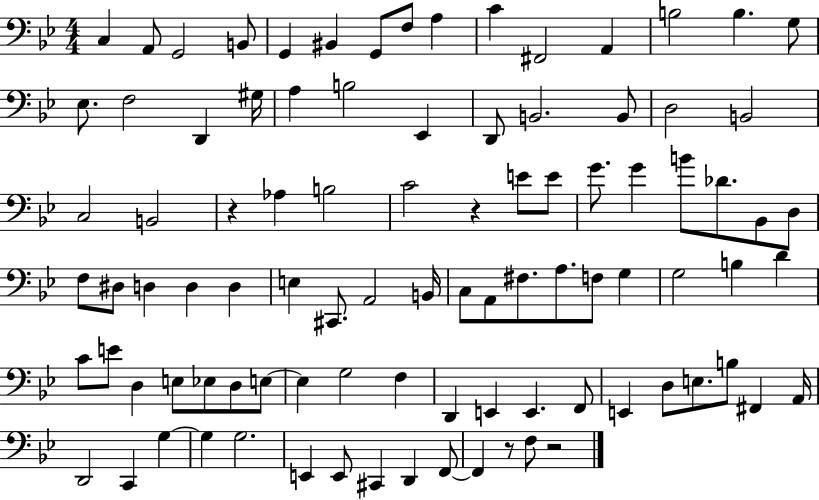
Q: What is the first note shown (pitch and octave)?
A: C3